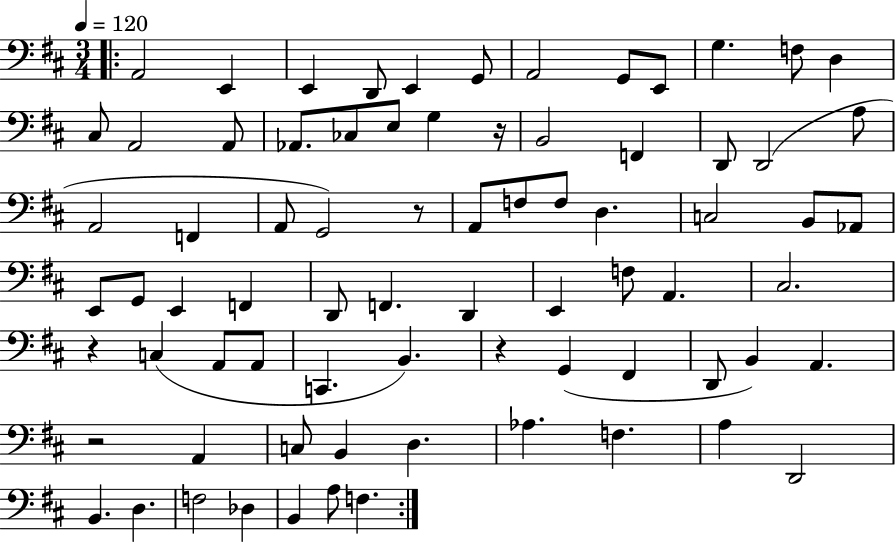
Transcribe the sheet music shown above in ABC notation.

X:1
T:
M:3/4
L:1/8
Q:1/4=120
K:D clef=bass
|: A,,4 E,,2 | E,,2 D,, E,,2 G,, | A,,4 G,, E,, | G,3 =F, D,2 |
C, A,,4 A,, | _A,,3/2 _C, E, G,2 z/2 | B,,4 =F,,2 | D,, (D,,4 A, |
A,,4 =F,,2 | A,, G,,4) z | A,, =F, =F, D,3 | =C,4 B,, _A,, |
E,, G,, E,,2 =F,,2 | D,, =F,,3 D,,2 | E,,2 =F, A,,3 | C,6 |
z2 (=C,2 A,, A,, | =C,,3 B,,3) | z2 (G,,2 F,,2 | D,, B,,2) A,,3 |
z4 A,,2 | =C, B,,2 D,3 | _A,3 =F,3 | A,2 D,,4 |
B,,3 D,3 | =F,4 _D,2 | B,,2 A, =F,3 :|